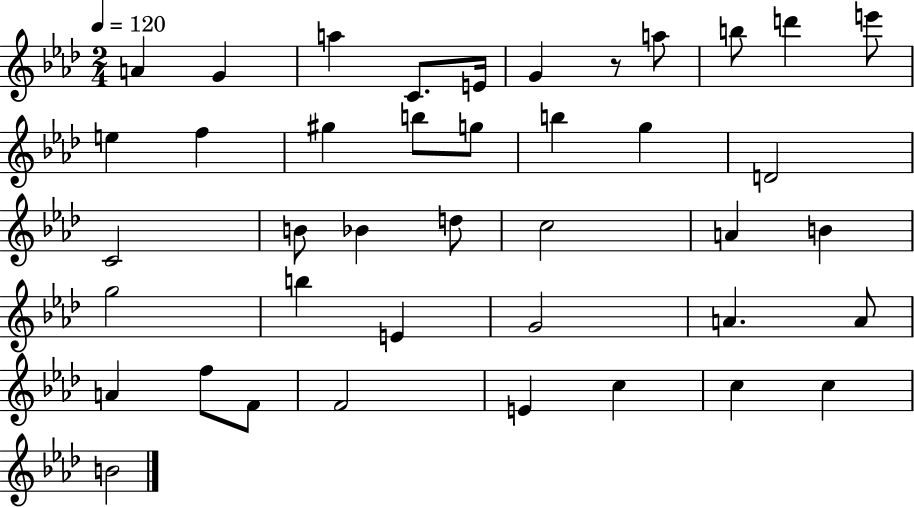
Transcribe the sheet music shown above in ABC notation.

X:1
T:
M:2/4
L:1/8
Q:1/4=120
K:Ab
=A2 G2 | =a2 C3/2 =E/2 | G2 z =a | =b =d'2 =e' |
=e2 f2 | ^g2 =b =g | =b2 g2 | =D4 |
C4 | =B _B2 =d | c4 | =A2 =B2 |
g4 | =b2 =E2 | G4 | =A3 =A |
=A2 f F | F4 | =E2 c2 | c2 c2 |
=B4 |]